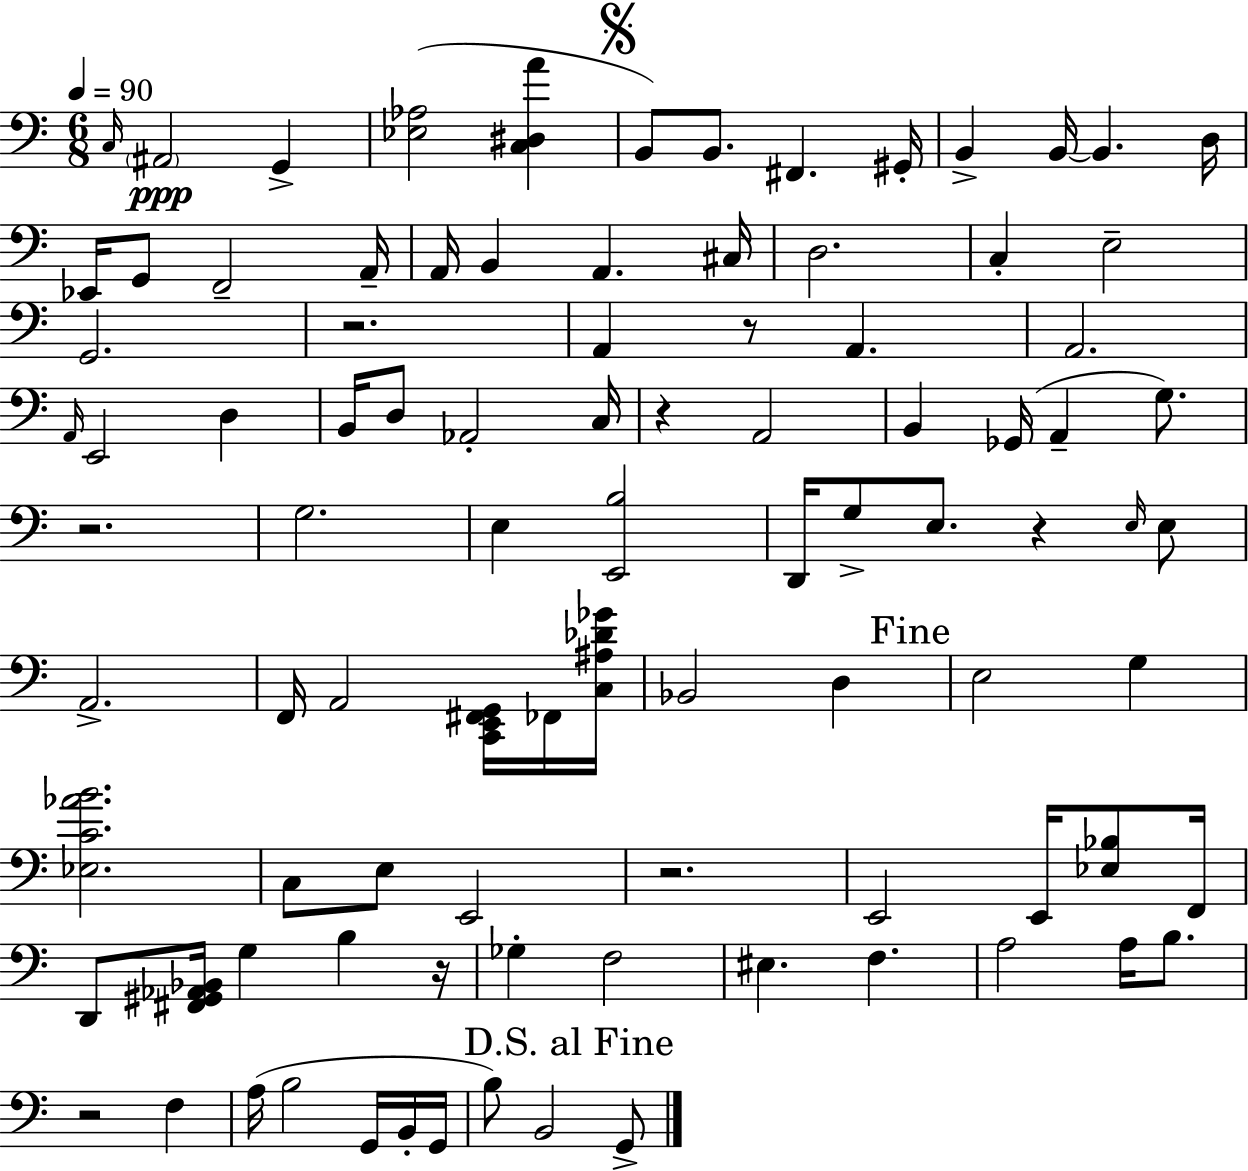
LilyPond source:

{
  \clef bass
  \numericTimeSignature
  \time 6/8
  \key c \major
  \tempo 4 = 90
  \grace { c16 }\ppp \parenthesize ais,2 g,4-> | <ees aes>2( <c dis a'>4 | \mark \markup { \musicglyph "scripts.segno" } b,8) b,8. fis,4. gis,16-. | b,4-> b,16~ b,4. d16 | \break ees,16 g,8 f,2-- a,16-- | a,16 b,4 a,4. cis16 | d2. | c4-. e2-- | \break g,2. | r2. | a,4 r8 a,4. | a,2. | \break \grace { a,16 } e,2 d4 | b,16 d8 aes,2-. c16 | r4 a,2 | b,4 ges,16( a,4-- g8.) | \break r2. | g2. | e4 <e, b>2 | d,16 g8-> e8. r4 \grace { e16 } e8 | \break a,2.-> | f,16 a,2 <c, e, fis, g,>16 fes,16 <c ais des' ges'>16 | bes,2 d4 | \once \override Score.RehearsalMark.break-visibility = #begin-of-line-invisible \once \override Score.RehearsalMark.self-alignment-X = #RIGHT \mark "Fine" e2 g4 | \break <ees c' aes' b'>2. | c8 e8 e,2 | r2. | e,2 e,16 <ees bes>8 f,16 | \break d,8 <fis, gis, aes, bes,>16 g4 b4 r16 | ges4-. f2 | eis4. f4. | a2 a16 b8. | \break r2 f4 | a16( b2 g,16 b,16-. g,16 | b8) b,2 g,8-> | \once \override Score.RehearsalMark.break-visibility = #begin-of-line-invisible \once \override Score.RehearsalMark.self-alignment-X = #RIGHT \mark "D.S. al Fine" \bar "|."
}